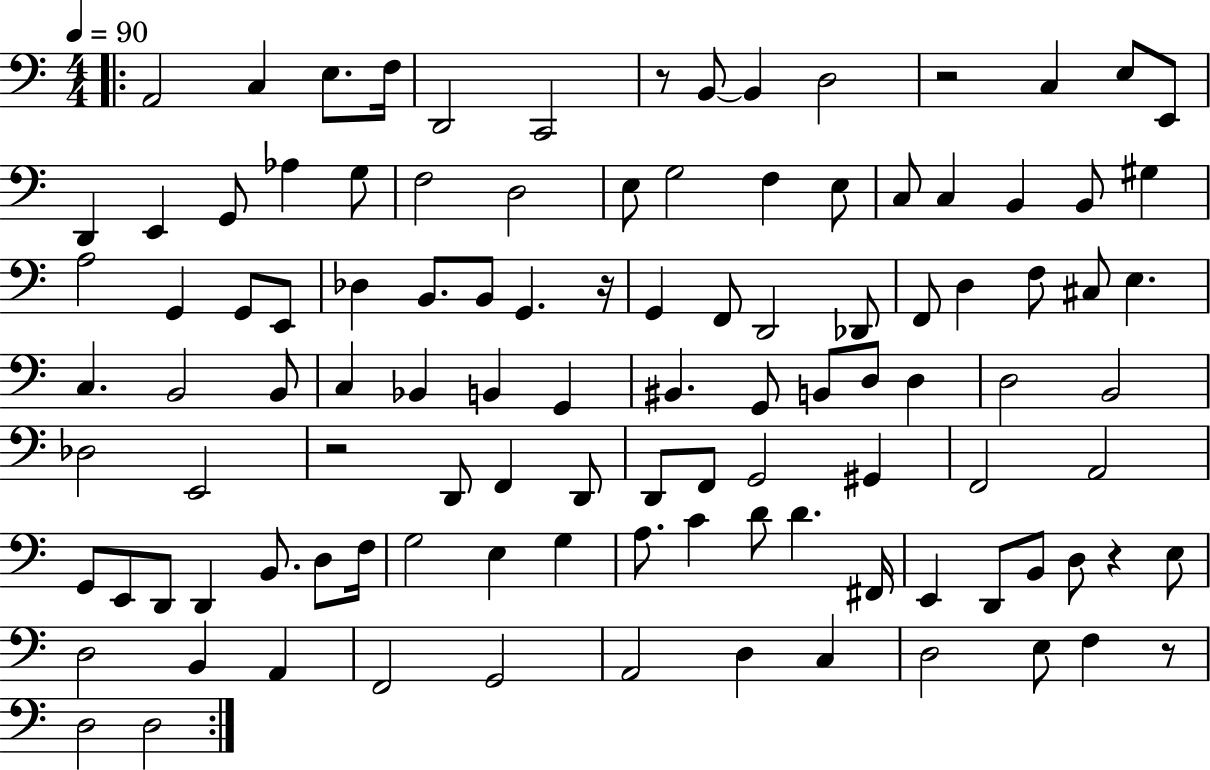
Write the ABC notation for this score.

X:1
T:
M:4/4
L:1/8
Q:1/4=90
K:C clef=bass
|: A,,4 C,2 E,3/2 F,/2 | D,,4 C,,4 | z B,,- B,,2 D,4 | z4 C,2 E, E,, |
D,,2 E,,2 G,, _A,2 G, | F,4 D,4 | E, G,4 F,2 E, | C, C,2 B,,2 B,, ^G,2 |
A,4 G,,2 G,, E,, | _D,2 B,,3/2 B,, G,,3 z/2 | G,,2 F,, D,,4 _D,, | F,, D,2 F, ^C, E,3 |
C,3 B,,4 B,, | C,2 _B,,2 =B,,2 G,,2 | ^B,,3 G,, =B,, D, D,2 | D,4 B,,4 |
_D,4 E,,4 | z4 D,, F,,2 D,, | D,, F,, G,,4 ^G,,2 | F,,4 A,,4 |
G,, E,, D,, D,,2 B,,3/2 D, F,/2 | G,4 E,2 G,2 | A,3/2 C2 D D3 ^F,,/2 | E,,2 D,, B,, D, z2 E, |
D,4 B,,2 A,,2 | F,,4 G,,4 | A,,4 D,2 C,2 | D,4 E, F,2 z |
D,4 D,4 :|